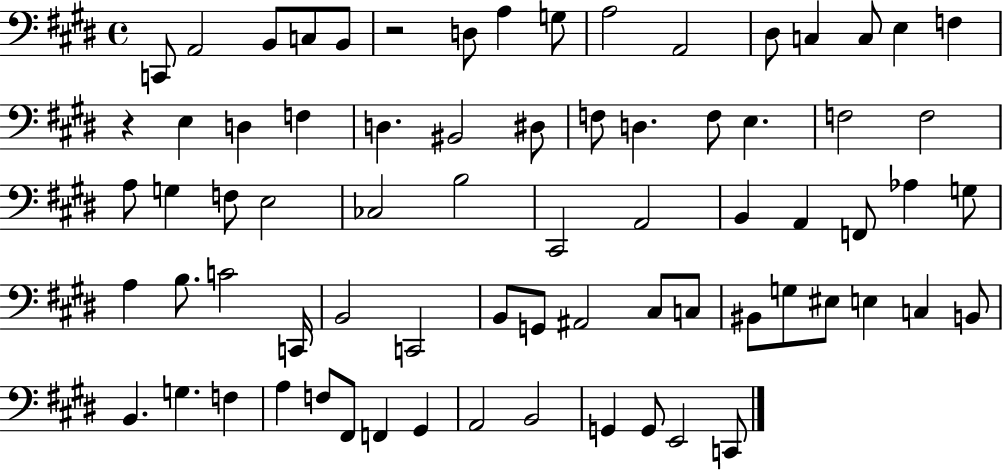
{
  \clef bass
  \time 4/4
  \defaultTimeSignature
  \key e \major
  c,8 a,2 b,8 c8 b,8 | r2 d8 a4 g8 | a2 a,2 | dis8 c4 c8 e4 f4 | \break r4 e4 d4 f4 | d4. bis,2 dis8 | f8 d4. f8 e4. | f2 f2 | \break a8 g4 f8 e2 | ces2 b2 | cis,2 a,2 | b,4 a,4 f,8 aes4 g8 | \break a4 b8. c'2 c,16 | b,2 c,2 | b,8 g,8 ais,2 cis8 c8 | bis,8 g8 eis8 e4 c4 b,8 | \break b,4. g4. f4 | a4 f8 fis,8 f,4 gis,4 | a,2 b,2 | g,4 g,8 e,2 c,8 | \break \bar "|."
}